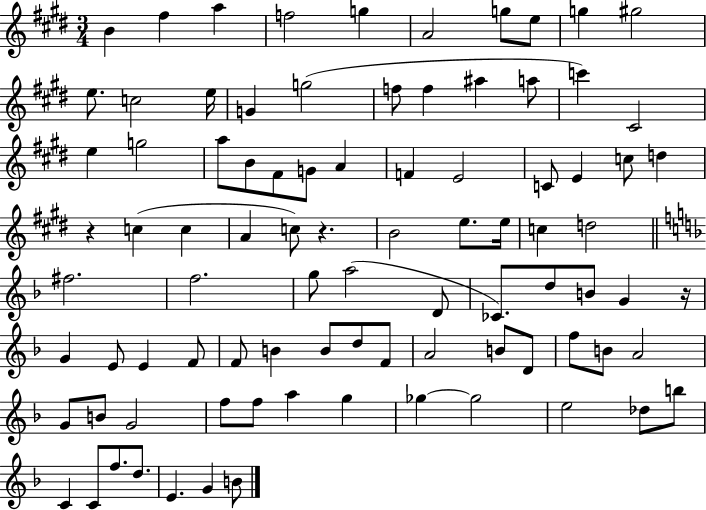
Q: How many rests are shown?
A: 3